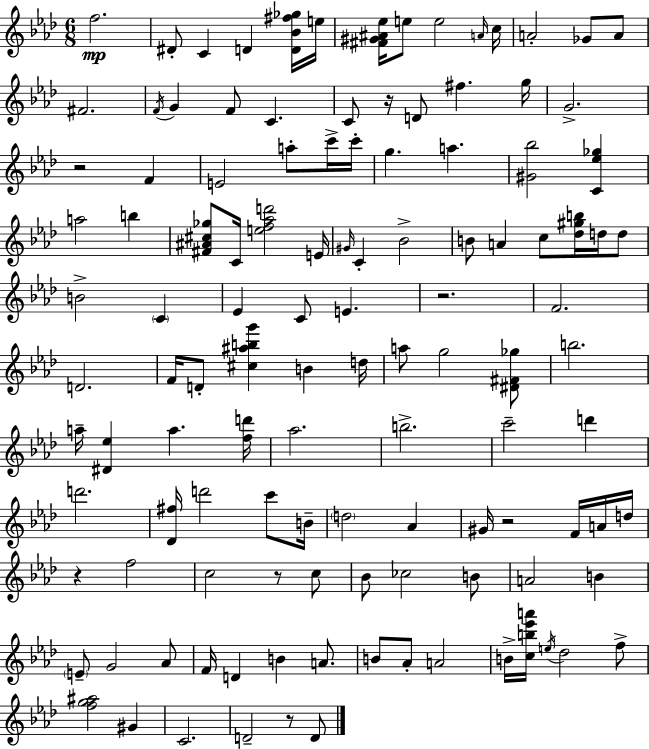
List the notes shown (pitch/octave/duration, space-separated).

F5/h. D#4/e C4/q D4/q [D4,Bb4,F#5,Gb5]/s E5/s [F#4,G#4,A#4,Eb5]/s E5/e E5/h {A4/s} C5/s A4/h Gb4/e A4/e F#4/h. {F4/s} G4/q F4/e C4/q. C4/e R/s D4/e F#5/q. G5/s G4/h. R/h F4/q E4/h A5/e C6/s C6/s G5/q. A5/q. [G#4,Bb5]/h [C4,Eb5,Gb5]/q A5/h B5/q [F#4,A#4,C#5,Gb5]/e C4/s [E5,F5,Ab5,D6]/h E4/s {G#4/s} C4/q Bb4/h B4/e A4/q C5/e [Db5,G#5,B5]/s D5/s D5/e B4/h C4/q Eb4/q C4/e E4/q. R/h. F4/h. D4/h. F4/s D4/e [C#5,A#5,B5,G6]/q B4/q D5/s A5/e G5/h [D#4,F#4,Gb5]/e B5/h. A5/s [D#4,Eb5]/q A5/q. [F5,D6]/s Ab5/h. B5/h. C6/h D6/q D6/h. [Db4,F#5]/s D6/h C6/e B4/s D5/h Ab4/q G#4/s R/h F4/s A4/s D5/s R/q F5/h C5/h R/e C5/e Bb4/e Cb5/h B4/e A4/h B4/q E4/e G4/h Ab4/e F4/s D4/q B4/q A4/e. B4/e Ab4/e A4/h B4/s [C5,B5,Eb6,A6]/s {E5/s} Db5/h F5/e [F5,G5,A#5]/h G#4/q C4/h. D4/h R/e D4/e